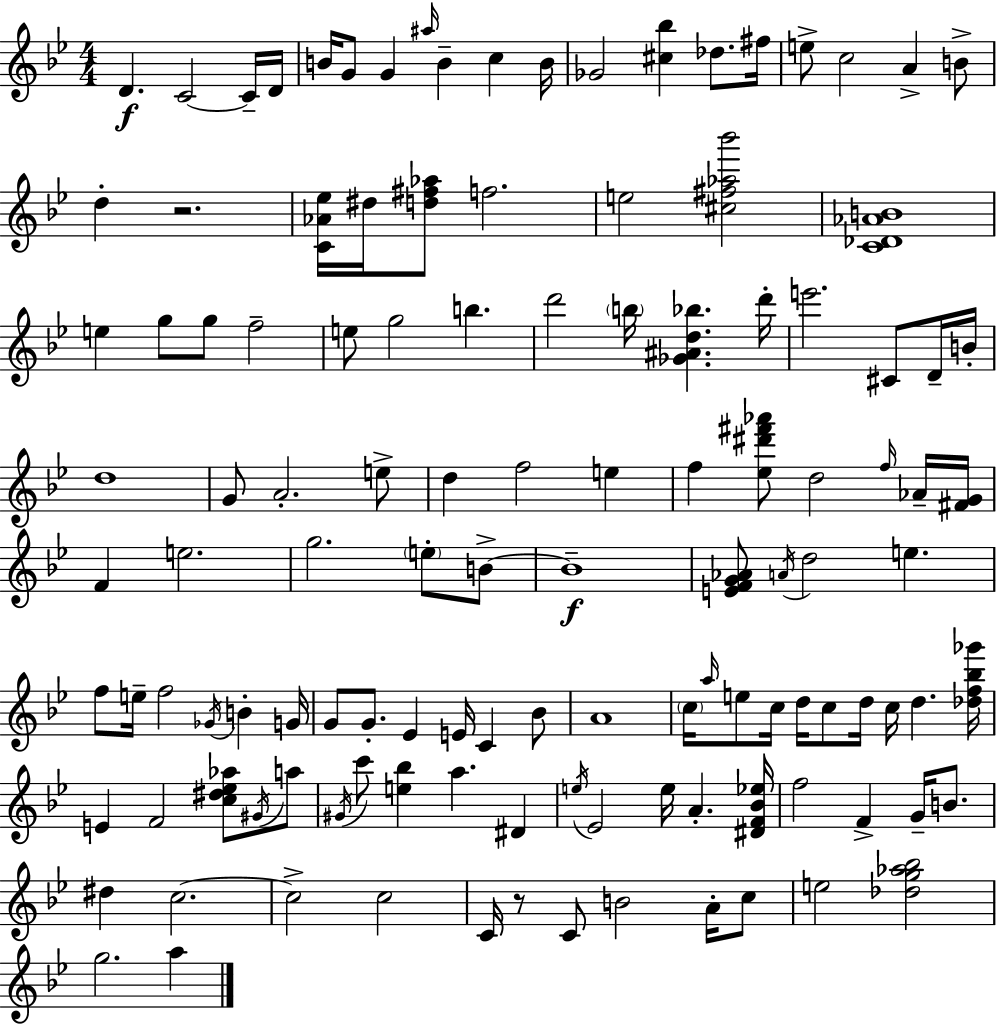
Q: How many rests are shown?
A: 2